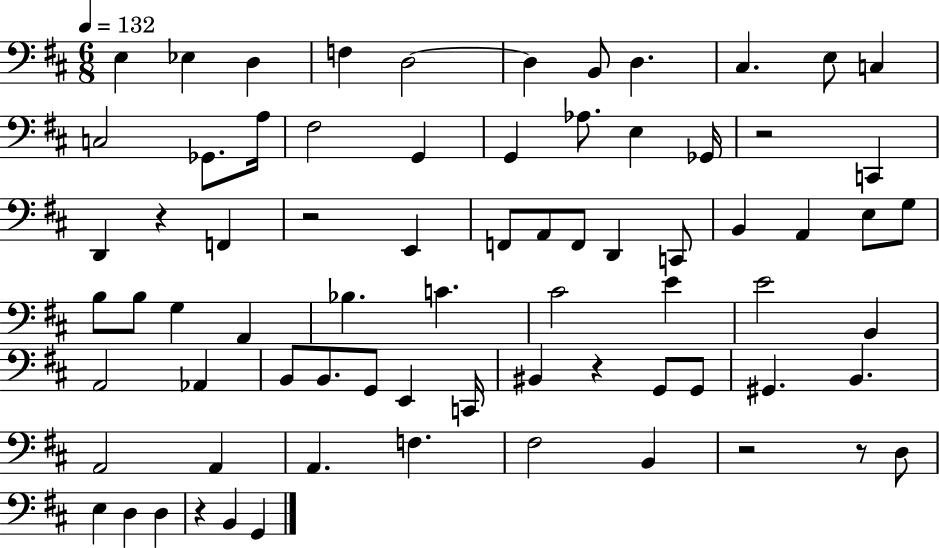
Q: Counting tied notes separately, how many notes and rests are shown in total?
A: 74